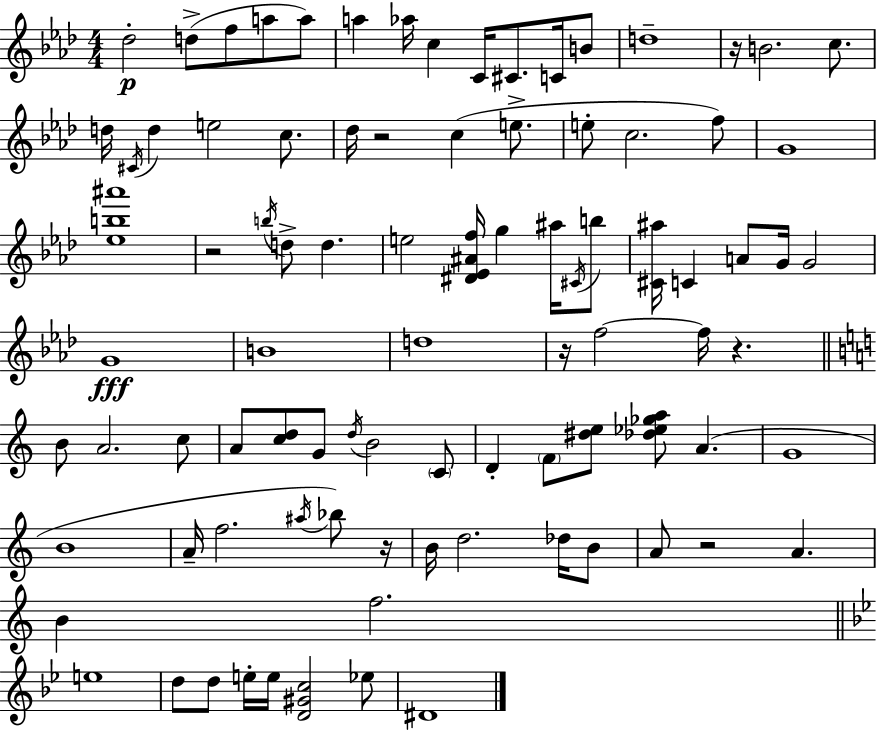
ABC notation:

X:1
T:
M:4/4
L:1/8
K:Fm
!p!.d4 (!accent!=d f =a =a) | =a2 _a/2 c2 C/2 ^C3/2 =C/2 =B | !tenuto!=d8 | z/2 =B6 c3/2 |
=d/2 {/^C/2} =d2 =e4 =c3/2 | d/2 z4 (c2 !accent!=e3/2 | .=e c6 f) | G8 |
[e=b^a']8 | z4 {/=b/2} !accent!=d =d3 | =e4 [^D_E^Af]/2 g2 ^a/2 {/^C/2} =b | [^C^a]/2 =C2 =A G/2 G4 |
!fff!G8 | =B8 | =d8 | z/2 f4- f/2 z3 ||
K:C
B A6 c | A [cd] G {/d/2} B4 C | .D2 F [^de] [_d_e_ga] (A3 | G8 |
B8 | !tenuto!A/2 f6 {/^a/2} _b) z/2 | B/2 d6 _d/2 B | A z4 A3 |
B2 f6 ||
K:Bb
=e8 | d d .=e/2 =e/2 [D^Gc]4 _e | ^D8 |]